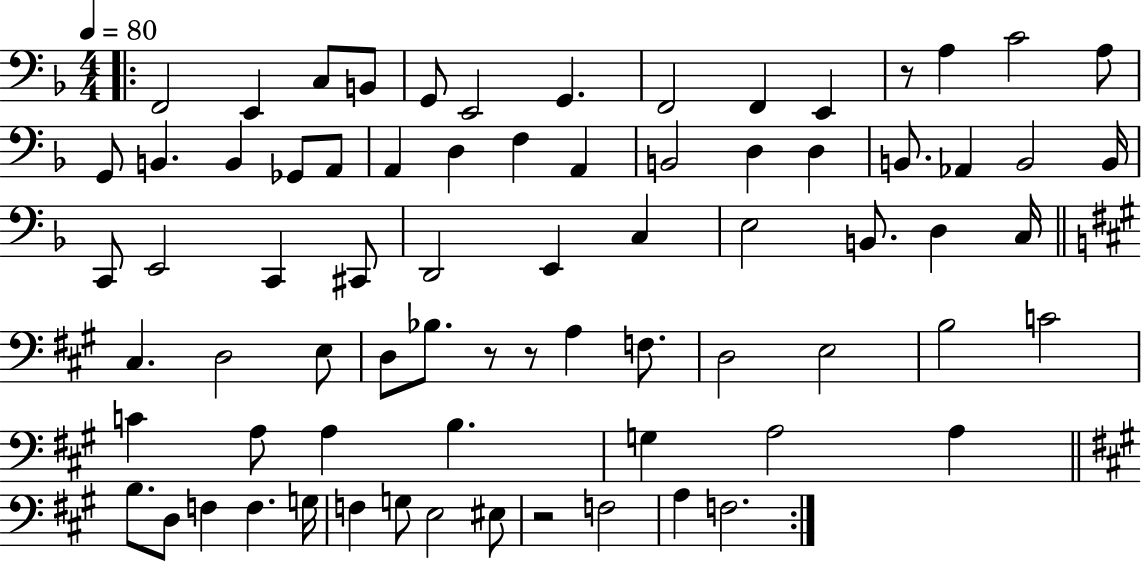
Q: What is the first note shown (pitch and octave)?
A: F2